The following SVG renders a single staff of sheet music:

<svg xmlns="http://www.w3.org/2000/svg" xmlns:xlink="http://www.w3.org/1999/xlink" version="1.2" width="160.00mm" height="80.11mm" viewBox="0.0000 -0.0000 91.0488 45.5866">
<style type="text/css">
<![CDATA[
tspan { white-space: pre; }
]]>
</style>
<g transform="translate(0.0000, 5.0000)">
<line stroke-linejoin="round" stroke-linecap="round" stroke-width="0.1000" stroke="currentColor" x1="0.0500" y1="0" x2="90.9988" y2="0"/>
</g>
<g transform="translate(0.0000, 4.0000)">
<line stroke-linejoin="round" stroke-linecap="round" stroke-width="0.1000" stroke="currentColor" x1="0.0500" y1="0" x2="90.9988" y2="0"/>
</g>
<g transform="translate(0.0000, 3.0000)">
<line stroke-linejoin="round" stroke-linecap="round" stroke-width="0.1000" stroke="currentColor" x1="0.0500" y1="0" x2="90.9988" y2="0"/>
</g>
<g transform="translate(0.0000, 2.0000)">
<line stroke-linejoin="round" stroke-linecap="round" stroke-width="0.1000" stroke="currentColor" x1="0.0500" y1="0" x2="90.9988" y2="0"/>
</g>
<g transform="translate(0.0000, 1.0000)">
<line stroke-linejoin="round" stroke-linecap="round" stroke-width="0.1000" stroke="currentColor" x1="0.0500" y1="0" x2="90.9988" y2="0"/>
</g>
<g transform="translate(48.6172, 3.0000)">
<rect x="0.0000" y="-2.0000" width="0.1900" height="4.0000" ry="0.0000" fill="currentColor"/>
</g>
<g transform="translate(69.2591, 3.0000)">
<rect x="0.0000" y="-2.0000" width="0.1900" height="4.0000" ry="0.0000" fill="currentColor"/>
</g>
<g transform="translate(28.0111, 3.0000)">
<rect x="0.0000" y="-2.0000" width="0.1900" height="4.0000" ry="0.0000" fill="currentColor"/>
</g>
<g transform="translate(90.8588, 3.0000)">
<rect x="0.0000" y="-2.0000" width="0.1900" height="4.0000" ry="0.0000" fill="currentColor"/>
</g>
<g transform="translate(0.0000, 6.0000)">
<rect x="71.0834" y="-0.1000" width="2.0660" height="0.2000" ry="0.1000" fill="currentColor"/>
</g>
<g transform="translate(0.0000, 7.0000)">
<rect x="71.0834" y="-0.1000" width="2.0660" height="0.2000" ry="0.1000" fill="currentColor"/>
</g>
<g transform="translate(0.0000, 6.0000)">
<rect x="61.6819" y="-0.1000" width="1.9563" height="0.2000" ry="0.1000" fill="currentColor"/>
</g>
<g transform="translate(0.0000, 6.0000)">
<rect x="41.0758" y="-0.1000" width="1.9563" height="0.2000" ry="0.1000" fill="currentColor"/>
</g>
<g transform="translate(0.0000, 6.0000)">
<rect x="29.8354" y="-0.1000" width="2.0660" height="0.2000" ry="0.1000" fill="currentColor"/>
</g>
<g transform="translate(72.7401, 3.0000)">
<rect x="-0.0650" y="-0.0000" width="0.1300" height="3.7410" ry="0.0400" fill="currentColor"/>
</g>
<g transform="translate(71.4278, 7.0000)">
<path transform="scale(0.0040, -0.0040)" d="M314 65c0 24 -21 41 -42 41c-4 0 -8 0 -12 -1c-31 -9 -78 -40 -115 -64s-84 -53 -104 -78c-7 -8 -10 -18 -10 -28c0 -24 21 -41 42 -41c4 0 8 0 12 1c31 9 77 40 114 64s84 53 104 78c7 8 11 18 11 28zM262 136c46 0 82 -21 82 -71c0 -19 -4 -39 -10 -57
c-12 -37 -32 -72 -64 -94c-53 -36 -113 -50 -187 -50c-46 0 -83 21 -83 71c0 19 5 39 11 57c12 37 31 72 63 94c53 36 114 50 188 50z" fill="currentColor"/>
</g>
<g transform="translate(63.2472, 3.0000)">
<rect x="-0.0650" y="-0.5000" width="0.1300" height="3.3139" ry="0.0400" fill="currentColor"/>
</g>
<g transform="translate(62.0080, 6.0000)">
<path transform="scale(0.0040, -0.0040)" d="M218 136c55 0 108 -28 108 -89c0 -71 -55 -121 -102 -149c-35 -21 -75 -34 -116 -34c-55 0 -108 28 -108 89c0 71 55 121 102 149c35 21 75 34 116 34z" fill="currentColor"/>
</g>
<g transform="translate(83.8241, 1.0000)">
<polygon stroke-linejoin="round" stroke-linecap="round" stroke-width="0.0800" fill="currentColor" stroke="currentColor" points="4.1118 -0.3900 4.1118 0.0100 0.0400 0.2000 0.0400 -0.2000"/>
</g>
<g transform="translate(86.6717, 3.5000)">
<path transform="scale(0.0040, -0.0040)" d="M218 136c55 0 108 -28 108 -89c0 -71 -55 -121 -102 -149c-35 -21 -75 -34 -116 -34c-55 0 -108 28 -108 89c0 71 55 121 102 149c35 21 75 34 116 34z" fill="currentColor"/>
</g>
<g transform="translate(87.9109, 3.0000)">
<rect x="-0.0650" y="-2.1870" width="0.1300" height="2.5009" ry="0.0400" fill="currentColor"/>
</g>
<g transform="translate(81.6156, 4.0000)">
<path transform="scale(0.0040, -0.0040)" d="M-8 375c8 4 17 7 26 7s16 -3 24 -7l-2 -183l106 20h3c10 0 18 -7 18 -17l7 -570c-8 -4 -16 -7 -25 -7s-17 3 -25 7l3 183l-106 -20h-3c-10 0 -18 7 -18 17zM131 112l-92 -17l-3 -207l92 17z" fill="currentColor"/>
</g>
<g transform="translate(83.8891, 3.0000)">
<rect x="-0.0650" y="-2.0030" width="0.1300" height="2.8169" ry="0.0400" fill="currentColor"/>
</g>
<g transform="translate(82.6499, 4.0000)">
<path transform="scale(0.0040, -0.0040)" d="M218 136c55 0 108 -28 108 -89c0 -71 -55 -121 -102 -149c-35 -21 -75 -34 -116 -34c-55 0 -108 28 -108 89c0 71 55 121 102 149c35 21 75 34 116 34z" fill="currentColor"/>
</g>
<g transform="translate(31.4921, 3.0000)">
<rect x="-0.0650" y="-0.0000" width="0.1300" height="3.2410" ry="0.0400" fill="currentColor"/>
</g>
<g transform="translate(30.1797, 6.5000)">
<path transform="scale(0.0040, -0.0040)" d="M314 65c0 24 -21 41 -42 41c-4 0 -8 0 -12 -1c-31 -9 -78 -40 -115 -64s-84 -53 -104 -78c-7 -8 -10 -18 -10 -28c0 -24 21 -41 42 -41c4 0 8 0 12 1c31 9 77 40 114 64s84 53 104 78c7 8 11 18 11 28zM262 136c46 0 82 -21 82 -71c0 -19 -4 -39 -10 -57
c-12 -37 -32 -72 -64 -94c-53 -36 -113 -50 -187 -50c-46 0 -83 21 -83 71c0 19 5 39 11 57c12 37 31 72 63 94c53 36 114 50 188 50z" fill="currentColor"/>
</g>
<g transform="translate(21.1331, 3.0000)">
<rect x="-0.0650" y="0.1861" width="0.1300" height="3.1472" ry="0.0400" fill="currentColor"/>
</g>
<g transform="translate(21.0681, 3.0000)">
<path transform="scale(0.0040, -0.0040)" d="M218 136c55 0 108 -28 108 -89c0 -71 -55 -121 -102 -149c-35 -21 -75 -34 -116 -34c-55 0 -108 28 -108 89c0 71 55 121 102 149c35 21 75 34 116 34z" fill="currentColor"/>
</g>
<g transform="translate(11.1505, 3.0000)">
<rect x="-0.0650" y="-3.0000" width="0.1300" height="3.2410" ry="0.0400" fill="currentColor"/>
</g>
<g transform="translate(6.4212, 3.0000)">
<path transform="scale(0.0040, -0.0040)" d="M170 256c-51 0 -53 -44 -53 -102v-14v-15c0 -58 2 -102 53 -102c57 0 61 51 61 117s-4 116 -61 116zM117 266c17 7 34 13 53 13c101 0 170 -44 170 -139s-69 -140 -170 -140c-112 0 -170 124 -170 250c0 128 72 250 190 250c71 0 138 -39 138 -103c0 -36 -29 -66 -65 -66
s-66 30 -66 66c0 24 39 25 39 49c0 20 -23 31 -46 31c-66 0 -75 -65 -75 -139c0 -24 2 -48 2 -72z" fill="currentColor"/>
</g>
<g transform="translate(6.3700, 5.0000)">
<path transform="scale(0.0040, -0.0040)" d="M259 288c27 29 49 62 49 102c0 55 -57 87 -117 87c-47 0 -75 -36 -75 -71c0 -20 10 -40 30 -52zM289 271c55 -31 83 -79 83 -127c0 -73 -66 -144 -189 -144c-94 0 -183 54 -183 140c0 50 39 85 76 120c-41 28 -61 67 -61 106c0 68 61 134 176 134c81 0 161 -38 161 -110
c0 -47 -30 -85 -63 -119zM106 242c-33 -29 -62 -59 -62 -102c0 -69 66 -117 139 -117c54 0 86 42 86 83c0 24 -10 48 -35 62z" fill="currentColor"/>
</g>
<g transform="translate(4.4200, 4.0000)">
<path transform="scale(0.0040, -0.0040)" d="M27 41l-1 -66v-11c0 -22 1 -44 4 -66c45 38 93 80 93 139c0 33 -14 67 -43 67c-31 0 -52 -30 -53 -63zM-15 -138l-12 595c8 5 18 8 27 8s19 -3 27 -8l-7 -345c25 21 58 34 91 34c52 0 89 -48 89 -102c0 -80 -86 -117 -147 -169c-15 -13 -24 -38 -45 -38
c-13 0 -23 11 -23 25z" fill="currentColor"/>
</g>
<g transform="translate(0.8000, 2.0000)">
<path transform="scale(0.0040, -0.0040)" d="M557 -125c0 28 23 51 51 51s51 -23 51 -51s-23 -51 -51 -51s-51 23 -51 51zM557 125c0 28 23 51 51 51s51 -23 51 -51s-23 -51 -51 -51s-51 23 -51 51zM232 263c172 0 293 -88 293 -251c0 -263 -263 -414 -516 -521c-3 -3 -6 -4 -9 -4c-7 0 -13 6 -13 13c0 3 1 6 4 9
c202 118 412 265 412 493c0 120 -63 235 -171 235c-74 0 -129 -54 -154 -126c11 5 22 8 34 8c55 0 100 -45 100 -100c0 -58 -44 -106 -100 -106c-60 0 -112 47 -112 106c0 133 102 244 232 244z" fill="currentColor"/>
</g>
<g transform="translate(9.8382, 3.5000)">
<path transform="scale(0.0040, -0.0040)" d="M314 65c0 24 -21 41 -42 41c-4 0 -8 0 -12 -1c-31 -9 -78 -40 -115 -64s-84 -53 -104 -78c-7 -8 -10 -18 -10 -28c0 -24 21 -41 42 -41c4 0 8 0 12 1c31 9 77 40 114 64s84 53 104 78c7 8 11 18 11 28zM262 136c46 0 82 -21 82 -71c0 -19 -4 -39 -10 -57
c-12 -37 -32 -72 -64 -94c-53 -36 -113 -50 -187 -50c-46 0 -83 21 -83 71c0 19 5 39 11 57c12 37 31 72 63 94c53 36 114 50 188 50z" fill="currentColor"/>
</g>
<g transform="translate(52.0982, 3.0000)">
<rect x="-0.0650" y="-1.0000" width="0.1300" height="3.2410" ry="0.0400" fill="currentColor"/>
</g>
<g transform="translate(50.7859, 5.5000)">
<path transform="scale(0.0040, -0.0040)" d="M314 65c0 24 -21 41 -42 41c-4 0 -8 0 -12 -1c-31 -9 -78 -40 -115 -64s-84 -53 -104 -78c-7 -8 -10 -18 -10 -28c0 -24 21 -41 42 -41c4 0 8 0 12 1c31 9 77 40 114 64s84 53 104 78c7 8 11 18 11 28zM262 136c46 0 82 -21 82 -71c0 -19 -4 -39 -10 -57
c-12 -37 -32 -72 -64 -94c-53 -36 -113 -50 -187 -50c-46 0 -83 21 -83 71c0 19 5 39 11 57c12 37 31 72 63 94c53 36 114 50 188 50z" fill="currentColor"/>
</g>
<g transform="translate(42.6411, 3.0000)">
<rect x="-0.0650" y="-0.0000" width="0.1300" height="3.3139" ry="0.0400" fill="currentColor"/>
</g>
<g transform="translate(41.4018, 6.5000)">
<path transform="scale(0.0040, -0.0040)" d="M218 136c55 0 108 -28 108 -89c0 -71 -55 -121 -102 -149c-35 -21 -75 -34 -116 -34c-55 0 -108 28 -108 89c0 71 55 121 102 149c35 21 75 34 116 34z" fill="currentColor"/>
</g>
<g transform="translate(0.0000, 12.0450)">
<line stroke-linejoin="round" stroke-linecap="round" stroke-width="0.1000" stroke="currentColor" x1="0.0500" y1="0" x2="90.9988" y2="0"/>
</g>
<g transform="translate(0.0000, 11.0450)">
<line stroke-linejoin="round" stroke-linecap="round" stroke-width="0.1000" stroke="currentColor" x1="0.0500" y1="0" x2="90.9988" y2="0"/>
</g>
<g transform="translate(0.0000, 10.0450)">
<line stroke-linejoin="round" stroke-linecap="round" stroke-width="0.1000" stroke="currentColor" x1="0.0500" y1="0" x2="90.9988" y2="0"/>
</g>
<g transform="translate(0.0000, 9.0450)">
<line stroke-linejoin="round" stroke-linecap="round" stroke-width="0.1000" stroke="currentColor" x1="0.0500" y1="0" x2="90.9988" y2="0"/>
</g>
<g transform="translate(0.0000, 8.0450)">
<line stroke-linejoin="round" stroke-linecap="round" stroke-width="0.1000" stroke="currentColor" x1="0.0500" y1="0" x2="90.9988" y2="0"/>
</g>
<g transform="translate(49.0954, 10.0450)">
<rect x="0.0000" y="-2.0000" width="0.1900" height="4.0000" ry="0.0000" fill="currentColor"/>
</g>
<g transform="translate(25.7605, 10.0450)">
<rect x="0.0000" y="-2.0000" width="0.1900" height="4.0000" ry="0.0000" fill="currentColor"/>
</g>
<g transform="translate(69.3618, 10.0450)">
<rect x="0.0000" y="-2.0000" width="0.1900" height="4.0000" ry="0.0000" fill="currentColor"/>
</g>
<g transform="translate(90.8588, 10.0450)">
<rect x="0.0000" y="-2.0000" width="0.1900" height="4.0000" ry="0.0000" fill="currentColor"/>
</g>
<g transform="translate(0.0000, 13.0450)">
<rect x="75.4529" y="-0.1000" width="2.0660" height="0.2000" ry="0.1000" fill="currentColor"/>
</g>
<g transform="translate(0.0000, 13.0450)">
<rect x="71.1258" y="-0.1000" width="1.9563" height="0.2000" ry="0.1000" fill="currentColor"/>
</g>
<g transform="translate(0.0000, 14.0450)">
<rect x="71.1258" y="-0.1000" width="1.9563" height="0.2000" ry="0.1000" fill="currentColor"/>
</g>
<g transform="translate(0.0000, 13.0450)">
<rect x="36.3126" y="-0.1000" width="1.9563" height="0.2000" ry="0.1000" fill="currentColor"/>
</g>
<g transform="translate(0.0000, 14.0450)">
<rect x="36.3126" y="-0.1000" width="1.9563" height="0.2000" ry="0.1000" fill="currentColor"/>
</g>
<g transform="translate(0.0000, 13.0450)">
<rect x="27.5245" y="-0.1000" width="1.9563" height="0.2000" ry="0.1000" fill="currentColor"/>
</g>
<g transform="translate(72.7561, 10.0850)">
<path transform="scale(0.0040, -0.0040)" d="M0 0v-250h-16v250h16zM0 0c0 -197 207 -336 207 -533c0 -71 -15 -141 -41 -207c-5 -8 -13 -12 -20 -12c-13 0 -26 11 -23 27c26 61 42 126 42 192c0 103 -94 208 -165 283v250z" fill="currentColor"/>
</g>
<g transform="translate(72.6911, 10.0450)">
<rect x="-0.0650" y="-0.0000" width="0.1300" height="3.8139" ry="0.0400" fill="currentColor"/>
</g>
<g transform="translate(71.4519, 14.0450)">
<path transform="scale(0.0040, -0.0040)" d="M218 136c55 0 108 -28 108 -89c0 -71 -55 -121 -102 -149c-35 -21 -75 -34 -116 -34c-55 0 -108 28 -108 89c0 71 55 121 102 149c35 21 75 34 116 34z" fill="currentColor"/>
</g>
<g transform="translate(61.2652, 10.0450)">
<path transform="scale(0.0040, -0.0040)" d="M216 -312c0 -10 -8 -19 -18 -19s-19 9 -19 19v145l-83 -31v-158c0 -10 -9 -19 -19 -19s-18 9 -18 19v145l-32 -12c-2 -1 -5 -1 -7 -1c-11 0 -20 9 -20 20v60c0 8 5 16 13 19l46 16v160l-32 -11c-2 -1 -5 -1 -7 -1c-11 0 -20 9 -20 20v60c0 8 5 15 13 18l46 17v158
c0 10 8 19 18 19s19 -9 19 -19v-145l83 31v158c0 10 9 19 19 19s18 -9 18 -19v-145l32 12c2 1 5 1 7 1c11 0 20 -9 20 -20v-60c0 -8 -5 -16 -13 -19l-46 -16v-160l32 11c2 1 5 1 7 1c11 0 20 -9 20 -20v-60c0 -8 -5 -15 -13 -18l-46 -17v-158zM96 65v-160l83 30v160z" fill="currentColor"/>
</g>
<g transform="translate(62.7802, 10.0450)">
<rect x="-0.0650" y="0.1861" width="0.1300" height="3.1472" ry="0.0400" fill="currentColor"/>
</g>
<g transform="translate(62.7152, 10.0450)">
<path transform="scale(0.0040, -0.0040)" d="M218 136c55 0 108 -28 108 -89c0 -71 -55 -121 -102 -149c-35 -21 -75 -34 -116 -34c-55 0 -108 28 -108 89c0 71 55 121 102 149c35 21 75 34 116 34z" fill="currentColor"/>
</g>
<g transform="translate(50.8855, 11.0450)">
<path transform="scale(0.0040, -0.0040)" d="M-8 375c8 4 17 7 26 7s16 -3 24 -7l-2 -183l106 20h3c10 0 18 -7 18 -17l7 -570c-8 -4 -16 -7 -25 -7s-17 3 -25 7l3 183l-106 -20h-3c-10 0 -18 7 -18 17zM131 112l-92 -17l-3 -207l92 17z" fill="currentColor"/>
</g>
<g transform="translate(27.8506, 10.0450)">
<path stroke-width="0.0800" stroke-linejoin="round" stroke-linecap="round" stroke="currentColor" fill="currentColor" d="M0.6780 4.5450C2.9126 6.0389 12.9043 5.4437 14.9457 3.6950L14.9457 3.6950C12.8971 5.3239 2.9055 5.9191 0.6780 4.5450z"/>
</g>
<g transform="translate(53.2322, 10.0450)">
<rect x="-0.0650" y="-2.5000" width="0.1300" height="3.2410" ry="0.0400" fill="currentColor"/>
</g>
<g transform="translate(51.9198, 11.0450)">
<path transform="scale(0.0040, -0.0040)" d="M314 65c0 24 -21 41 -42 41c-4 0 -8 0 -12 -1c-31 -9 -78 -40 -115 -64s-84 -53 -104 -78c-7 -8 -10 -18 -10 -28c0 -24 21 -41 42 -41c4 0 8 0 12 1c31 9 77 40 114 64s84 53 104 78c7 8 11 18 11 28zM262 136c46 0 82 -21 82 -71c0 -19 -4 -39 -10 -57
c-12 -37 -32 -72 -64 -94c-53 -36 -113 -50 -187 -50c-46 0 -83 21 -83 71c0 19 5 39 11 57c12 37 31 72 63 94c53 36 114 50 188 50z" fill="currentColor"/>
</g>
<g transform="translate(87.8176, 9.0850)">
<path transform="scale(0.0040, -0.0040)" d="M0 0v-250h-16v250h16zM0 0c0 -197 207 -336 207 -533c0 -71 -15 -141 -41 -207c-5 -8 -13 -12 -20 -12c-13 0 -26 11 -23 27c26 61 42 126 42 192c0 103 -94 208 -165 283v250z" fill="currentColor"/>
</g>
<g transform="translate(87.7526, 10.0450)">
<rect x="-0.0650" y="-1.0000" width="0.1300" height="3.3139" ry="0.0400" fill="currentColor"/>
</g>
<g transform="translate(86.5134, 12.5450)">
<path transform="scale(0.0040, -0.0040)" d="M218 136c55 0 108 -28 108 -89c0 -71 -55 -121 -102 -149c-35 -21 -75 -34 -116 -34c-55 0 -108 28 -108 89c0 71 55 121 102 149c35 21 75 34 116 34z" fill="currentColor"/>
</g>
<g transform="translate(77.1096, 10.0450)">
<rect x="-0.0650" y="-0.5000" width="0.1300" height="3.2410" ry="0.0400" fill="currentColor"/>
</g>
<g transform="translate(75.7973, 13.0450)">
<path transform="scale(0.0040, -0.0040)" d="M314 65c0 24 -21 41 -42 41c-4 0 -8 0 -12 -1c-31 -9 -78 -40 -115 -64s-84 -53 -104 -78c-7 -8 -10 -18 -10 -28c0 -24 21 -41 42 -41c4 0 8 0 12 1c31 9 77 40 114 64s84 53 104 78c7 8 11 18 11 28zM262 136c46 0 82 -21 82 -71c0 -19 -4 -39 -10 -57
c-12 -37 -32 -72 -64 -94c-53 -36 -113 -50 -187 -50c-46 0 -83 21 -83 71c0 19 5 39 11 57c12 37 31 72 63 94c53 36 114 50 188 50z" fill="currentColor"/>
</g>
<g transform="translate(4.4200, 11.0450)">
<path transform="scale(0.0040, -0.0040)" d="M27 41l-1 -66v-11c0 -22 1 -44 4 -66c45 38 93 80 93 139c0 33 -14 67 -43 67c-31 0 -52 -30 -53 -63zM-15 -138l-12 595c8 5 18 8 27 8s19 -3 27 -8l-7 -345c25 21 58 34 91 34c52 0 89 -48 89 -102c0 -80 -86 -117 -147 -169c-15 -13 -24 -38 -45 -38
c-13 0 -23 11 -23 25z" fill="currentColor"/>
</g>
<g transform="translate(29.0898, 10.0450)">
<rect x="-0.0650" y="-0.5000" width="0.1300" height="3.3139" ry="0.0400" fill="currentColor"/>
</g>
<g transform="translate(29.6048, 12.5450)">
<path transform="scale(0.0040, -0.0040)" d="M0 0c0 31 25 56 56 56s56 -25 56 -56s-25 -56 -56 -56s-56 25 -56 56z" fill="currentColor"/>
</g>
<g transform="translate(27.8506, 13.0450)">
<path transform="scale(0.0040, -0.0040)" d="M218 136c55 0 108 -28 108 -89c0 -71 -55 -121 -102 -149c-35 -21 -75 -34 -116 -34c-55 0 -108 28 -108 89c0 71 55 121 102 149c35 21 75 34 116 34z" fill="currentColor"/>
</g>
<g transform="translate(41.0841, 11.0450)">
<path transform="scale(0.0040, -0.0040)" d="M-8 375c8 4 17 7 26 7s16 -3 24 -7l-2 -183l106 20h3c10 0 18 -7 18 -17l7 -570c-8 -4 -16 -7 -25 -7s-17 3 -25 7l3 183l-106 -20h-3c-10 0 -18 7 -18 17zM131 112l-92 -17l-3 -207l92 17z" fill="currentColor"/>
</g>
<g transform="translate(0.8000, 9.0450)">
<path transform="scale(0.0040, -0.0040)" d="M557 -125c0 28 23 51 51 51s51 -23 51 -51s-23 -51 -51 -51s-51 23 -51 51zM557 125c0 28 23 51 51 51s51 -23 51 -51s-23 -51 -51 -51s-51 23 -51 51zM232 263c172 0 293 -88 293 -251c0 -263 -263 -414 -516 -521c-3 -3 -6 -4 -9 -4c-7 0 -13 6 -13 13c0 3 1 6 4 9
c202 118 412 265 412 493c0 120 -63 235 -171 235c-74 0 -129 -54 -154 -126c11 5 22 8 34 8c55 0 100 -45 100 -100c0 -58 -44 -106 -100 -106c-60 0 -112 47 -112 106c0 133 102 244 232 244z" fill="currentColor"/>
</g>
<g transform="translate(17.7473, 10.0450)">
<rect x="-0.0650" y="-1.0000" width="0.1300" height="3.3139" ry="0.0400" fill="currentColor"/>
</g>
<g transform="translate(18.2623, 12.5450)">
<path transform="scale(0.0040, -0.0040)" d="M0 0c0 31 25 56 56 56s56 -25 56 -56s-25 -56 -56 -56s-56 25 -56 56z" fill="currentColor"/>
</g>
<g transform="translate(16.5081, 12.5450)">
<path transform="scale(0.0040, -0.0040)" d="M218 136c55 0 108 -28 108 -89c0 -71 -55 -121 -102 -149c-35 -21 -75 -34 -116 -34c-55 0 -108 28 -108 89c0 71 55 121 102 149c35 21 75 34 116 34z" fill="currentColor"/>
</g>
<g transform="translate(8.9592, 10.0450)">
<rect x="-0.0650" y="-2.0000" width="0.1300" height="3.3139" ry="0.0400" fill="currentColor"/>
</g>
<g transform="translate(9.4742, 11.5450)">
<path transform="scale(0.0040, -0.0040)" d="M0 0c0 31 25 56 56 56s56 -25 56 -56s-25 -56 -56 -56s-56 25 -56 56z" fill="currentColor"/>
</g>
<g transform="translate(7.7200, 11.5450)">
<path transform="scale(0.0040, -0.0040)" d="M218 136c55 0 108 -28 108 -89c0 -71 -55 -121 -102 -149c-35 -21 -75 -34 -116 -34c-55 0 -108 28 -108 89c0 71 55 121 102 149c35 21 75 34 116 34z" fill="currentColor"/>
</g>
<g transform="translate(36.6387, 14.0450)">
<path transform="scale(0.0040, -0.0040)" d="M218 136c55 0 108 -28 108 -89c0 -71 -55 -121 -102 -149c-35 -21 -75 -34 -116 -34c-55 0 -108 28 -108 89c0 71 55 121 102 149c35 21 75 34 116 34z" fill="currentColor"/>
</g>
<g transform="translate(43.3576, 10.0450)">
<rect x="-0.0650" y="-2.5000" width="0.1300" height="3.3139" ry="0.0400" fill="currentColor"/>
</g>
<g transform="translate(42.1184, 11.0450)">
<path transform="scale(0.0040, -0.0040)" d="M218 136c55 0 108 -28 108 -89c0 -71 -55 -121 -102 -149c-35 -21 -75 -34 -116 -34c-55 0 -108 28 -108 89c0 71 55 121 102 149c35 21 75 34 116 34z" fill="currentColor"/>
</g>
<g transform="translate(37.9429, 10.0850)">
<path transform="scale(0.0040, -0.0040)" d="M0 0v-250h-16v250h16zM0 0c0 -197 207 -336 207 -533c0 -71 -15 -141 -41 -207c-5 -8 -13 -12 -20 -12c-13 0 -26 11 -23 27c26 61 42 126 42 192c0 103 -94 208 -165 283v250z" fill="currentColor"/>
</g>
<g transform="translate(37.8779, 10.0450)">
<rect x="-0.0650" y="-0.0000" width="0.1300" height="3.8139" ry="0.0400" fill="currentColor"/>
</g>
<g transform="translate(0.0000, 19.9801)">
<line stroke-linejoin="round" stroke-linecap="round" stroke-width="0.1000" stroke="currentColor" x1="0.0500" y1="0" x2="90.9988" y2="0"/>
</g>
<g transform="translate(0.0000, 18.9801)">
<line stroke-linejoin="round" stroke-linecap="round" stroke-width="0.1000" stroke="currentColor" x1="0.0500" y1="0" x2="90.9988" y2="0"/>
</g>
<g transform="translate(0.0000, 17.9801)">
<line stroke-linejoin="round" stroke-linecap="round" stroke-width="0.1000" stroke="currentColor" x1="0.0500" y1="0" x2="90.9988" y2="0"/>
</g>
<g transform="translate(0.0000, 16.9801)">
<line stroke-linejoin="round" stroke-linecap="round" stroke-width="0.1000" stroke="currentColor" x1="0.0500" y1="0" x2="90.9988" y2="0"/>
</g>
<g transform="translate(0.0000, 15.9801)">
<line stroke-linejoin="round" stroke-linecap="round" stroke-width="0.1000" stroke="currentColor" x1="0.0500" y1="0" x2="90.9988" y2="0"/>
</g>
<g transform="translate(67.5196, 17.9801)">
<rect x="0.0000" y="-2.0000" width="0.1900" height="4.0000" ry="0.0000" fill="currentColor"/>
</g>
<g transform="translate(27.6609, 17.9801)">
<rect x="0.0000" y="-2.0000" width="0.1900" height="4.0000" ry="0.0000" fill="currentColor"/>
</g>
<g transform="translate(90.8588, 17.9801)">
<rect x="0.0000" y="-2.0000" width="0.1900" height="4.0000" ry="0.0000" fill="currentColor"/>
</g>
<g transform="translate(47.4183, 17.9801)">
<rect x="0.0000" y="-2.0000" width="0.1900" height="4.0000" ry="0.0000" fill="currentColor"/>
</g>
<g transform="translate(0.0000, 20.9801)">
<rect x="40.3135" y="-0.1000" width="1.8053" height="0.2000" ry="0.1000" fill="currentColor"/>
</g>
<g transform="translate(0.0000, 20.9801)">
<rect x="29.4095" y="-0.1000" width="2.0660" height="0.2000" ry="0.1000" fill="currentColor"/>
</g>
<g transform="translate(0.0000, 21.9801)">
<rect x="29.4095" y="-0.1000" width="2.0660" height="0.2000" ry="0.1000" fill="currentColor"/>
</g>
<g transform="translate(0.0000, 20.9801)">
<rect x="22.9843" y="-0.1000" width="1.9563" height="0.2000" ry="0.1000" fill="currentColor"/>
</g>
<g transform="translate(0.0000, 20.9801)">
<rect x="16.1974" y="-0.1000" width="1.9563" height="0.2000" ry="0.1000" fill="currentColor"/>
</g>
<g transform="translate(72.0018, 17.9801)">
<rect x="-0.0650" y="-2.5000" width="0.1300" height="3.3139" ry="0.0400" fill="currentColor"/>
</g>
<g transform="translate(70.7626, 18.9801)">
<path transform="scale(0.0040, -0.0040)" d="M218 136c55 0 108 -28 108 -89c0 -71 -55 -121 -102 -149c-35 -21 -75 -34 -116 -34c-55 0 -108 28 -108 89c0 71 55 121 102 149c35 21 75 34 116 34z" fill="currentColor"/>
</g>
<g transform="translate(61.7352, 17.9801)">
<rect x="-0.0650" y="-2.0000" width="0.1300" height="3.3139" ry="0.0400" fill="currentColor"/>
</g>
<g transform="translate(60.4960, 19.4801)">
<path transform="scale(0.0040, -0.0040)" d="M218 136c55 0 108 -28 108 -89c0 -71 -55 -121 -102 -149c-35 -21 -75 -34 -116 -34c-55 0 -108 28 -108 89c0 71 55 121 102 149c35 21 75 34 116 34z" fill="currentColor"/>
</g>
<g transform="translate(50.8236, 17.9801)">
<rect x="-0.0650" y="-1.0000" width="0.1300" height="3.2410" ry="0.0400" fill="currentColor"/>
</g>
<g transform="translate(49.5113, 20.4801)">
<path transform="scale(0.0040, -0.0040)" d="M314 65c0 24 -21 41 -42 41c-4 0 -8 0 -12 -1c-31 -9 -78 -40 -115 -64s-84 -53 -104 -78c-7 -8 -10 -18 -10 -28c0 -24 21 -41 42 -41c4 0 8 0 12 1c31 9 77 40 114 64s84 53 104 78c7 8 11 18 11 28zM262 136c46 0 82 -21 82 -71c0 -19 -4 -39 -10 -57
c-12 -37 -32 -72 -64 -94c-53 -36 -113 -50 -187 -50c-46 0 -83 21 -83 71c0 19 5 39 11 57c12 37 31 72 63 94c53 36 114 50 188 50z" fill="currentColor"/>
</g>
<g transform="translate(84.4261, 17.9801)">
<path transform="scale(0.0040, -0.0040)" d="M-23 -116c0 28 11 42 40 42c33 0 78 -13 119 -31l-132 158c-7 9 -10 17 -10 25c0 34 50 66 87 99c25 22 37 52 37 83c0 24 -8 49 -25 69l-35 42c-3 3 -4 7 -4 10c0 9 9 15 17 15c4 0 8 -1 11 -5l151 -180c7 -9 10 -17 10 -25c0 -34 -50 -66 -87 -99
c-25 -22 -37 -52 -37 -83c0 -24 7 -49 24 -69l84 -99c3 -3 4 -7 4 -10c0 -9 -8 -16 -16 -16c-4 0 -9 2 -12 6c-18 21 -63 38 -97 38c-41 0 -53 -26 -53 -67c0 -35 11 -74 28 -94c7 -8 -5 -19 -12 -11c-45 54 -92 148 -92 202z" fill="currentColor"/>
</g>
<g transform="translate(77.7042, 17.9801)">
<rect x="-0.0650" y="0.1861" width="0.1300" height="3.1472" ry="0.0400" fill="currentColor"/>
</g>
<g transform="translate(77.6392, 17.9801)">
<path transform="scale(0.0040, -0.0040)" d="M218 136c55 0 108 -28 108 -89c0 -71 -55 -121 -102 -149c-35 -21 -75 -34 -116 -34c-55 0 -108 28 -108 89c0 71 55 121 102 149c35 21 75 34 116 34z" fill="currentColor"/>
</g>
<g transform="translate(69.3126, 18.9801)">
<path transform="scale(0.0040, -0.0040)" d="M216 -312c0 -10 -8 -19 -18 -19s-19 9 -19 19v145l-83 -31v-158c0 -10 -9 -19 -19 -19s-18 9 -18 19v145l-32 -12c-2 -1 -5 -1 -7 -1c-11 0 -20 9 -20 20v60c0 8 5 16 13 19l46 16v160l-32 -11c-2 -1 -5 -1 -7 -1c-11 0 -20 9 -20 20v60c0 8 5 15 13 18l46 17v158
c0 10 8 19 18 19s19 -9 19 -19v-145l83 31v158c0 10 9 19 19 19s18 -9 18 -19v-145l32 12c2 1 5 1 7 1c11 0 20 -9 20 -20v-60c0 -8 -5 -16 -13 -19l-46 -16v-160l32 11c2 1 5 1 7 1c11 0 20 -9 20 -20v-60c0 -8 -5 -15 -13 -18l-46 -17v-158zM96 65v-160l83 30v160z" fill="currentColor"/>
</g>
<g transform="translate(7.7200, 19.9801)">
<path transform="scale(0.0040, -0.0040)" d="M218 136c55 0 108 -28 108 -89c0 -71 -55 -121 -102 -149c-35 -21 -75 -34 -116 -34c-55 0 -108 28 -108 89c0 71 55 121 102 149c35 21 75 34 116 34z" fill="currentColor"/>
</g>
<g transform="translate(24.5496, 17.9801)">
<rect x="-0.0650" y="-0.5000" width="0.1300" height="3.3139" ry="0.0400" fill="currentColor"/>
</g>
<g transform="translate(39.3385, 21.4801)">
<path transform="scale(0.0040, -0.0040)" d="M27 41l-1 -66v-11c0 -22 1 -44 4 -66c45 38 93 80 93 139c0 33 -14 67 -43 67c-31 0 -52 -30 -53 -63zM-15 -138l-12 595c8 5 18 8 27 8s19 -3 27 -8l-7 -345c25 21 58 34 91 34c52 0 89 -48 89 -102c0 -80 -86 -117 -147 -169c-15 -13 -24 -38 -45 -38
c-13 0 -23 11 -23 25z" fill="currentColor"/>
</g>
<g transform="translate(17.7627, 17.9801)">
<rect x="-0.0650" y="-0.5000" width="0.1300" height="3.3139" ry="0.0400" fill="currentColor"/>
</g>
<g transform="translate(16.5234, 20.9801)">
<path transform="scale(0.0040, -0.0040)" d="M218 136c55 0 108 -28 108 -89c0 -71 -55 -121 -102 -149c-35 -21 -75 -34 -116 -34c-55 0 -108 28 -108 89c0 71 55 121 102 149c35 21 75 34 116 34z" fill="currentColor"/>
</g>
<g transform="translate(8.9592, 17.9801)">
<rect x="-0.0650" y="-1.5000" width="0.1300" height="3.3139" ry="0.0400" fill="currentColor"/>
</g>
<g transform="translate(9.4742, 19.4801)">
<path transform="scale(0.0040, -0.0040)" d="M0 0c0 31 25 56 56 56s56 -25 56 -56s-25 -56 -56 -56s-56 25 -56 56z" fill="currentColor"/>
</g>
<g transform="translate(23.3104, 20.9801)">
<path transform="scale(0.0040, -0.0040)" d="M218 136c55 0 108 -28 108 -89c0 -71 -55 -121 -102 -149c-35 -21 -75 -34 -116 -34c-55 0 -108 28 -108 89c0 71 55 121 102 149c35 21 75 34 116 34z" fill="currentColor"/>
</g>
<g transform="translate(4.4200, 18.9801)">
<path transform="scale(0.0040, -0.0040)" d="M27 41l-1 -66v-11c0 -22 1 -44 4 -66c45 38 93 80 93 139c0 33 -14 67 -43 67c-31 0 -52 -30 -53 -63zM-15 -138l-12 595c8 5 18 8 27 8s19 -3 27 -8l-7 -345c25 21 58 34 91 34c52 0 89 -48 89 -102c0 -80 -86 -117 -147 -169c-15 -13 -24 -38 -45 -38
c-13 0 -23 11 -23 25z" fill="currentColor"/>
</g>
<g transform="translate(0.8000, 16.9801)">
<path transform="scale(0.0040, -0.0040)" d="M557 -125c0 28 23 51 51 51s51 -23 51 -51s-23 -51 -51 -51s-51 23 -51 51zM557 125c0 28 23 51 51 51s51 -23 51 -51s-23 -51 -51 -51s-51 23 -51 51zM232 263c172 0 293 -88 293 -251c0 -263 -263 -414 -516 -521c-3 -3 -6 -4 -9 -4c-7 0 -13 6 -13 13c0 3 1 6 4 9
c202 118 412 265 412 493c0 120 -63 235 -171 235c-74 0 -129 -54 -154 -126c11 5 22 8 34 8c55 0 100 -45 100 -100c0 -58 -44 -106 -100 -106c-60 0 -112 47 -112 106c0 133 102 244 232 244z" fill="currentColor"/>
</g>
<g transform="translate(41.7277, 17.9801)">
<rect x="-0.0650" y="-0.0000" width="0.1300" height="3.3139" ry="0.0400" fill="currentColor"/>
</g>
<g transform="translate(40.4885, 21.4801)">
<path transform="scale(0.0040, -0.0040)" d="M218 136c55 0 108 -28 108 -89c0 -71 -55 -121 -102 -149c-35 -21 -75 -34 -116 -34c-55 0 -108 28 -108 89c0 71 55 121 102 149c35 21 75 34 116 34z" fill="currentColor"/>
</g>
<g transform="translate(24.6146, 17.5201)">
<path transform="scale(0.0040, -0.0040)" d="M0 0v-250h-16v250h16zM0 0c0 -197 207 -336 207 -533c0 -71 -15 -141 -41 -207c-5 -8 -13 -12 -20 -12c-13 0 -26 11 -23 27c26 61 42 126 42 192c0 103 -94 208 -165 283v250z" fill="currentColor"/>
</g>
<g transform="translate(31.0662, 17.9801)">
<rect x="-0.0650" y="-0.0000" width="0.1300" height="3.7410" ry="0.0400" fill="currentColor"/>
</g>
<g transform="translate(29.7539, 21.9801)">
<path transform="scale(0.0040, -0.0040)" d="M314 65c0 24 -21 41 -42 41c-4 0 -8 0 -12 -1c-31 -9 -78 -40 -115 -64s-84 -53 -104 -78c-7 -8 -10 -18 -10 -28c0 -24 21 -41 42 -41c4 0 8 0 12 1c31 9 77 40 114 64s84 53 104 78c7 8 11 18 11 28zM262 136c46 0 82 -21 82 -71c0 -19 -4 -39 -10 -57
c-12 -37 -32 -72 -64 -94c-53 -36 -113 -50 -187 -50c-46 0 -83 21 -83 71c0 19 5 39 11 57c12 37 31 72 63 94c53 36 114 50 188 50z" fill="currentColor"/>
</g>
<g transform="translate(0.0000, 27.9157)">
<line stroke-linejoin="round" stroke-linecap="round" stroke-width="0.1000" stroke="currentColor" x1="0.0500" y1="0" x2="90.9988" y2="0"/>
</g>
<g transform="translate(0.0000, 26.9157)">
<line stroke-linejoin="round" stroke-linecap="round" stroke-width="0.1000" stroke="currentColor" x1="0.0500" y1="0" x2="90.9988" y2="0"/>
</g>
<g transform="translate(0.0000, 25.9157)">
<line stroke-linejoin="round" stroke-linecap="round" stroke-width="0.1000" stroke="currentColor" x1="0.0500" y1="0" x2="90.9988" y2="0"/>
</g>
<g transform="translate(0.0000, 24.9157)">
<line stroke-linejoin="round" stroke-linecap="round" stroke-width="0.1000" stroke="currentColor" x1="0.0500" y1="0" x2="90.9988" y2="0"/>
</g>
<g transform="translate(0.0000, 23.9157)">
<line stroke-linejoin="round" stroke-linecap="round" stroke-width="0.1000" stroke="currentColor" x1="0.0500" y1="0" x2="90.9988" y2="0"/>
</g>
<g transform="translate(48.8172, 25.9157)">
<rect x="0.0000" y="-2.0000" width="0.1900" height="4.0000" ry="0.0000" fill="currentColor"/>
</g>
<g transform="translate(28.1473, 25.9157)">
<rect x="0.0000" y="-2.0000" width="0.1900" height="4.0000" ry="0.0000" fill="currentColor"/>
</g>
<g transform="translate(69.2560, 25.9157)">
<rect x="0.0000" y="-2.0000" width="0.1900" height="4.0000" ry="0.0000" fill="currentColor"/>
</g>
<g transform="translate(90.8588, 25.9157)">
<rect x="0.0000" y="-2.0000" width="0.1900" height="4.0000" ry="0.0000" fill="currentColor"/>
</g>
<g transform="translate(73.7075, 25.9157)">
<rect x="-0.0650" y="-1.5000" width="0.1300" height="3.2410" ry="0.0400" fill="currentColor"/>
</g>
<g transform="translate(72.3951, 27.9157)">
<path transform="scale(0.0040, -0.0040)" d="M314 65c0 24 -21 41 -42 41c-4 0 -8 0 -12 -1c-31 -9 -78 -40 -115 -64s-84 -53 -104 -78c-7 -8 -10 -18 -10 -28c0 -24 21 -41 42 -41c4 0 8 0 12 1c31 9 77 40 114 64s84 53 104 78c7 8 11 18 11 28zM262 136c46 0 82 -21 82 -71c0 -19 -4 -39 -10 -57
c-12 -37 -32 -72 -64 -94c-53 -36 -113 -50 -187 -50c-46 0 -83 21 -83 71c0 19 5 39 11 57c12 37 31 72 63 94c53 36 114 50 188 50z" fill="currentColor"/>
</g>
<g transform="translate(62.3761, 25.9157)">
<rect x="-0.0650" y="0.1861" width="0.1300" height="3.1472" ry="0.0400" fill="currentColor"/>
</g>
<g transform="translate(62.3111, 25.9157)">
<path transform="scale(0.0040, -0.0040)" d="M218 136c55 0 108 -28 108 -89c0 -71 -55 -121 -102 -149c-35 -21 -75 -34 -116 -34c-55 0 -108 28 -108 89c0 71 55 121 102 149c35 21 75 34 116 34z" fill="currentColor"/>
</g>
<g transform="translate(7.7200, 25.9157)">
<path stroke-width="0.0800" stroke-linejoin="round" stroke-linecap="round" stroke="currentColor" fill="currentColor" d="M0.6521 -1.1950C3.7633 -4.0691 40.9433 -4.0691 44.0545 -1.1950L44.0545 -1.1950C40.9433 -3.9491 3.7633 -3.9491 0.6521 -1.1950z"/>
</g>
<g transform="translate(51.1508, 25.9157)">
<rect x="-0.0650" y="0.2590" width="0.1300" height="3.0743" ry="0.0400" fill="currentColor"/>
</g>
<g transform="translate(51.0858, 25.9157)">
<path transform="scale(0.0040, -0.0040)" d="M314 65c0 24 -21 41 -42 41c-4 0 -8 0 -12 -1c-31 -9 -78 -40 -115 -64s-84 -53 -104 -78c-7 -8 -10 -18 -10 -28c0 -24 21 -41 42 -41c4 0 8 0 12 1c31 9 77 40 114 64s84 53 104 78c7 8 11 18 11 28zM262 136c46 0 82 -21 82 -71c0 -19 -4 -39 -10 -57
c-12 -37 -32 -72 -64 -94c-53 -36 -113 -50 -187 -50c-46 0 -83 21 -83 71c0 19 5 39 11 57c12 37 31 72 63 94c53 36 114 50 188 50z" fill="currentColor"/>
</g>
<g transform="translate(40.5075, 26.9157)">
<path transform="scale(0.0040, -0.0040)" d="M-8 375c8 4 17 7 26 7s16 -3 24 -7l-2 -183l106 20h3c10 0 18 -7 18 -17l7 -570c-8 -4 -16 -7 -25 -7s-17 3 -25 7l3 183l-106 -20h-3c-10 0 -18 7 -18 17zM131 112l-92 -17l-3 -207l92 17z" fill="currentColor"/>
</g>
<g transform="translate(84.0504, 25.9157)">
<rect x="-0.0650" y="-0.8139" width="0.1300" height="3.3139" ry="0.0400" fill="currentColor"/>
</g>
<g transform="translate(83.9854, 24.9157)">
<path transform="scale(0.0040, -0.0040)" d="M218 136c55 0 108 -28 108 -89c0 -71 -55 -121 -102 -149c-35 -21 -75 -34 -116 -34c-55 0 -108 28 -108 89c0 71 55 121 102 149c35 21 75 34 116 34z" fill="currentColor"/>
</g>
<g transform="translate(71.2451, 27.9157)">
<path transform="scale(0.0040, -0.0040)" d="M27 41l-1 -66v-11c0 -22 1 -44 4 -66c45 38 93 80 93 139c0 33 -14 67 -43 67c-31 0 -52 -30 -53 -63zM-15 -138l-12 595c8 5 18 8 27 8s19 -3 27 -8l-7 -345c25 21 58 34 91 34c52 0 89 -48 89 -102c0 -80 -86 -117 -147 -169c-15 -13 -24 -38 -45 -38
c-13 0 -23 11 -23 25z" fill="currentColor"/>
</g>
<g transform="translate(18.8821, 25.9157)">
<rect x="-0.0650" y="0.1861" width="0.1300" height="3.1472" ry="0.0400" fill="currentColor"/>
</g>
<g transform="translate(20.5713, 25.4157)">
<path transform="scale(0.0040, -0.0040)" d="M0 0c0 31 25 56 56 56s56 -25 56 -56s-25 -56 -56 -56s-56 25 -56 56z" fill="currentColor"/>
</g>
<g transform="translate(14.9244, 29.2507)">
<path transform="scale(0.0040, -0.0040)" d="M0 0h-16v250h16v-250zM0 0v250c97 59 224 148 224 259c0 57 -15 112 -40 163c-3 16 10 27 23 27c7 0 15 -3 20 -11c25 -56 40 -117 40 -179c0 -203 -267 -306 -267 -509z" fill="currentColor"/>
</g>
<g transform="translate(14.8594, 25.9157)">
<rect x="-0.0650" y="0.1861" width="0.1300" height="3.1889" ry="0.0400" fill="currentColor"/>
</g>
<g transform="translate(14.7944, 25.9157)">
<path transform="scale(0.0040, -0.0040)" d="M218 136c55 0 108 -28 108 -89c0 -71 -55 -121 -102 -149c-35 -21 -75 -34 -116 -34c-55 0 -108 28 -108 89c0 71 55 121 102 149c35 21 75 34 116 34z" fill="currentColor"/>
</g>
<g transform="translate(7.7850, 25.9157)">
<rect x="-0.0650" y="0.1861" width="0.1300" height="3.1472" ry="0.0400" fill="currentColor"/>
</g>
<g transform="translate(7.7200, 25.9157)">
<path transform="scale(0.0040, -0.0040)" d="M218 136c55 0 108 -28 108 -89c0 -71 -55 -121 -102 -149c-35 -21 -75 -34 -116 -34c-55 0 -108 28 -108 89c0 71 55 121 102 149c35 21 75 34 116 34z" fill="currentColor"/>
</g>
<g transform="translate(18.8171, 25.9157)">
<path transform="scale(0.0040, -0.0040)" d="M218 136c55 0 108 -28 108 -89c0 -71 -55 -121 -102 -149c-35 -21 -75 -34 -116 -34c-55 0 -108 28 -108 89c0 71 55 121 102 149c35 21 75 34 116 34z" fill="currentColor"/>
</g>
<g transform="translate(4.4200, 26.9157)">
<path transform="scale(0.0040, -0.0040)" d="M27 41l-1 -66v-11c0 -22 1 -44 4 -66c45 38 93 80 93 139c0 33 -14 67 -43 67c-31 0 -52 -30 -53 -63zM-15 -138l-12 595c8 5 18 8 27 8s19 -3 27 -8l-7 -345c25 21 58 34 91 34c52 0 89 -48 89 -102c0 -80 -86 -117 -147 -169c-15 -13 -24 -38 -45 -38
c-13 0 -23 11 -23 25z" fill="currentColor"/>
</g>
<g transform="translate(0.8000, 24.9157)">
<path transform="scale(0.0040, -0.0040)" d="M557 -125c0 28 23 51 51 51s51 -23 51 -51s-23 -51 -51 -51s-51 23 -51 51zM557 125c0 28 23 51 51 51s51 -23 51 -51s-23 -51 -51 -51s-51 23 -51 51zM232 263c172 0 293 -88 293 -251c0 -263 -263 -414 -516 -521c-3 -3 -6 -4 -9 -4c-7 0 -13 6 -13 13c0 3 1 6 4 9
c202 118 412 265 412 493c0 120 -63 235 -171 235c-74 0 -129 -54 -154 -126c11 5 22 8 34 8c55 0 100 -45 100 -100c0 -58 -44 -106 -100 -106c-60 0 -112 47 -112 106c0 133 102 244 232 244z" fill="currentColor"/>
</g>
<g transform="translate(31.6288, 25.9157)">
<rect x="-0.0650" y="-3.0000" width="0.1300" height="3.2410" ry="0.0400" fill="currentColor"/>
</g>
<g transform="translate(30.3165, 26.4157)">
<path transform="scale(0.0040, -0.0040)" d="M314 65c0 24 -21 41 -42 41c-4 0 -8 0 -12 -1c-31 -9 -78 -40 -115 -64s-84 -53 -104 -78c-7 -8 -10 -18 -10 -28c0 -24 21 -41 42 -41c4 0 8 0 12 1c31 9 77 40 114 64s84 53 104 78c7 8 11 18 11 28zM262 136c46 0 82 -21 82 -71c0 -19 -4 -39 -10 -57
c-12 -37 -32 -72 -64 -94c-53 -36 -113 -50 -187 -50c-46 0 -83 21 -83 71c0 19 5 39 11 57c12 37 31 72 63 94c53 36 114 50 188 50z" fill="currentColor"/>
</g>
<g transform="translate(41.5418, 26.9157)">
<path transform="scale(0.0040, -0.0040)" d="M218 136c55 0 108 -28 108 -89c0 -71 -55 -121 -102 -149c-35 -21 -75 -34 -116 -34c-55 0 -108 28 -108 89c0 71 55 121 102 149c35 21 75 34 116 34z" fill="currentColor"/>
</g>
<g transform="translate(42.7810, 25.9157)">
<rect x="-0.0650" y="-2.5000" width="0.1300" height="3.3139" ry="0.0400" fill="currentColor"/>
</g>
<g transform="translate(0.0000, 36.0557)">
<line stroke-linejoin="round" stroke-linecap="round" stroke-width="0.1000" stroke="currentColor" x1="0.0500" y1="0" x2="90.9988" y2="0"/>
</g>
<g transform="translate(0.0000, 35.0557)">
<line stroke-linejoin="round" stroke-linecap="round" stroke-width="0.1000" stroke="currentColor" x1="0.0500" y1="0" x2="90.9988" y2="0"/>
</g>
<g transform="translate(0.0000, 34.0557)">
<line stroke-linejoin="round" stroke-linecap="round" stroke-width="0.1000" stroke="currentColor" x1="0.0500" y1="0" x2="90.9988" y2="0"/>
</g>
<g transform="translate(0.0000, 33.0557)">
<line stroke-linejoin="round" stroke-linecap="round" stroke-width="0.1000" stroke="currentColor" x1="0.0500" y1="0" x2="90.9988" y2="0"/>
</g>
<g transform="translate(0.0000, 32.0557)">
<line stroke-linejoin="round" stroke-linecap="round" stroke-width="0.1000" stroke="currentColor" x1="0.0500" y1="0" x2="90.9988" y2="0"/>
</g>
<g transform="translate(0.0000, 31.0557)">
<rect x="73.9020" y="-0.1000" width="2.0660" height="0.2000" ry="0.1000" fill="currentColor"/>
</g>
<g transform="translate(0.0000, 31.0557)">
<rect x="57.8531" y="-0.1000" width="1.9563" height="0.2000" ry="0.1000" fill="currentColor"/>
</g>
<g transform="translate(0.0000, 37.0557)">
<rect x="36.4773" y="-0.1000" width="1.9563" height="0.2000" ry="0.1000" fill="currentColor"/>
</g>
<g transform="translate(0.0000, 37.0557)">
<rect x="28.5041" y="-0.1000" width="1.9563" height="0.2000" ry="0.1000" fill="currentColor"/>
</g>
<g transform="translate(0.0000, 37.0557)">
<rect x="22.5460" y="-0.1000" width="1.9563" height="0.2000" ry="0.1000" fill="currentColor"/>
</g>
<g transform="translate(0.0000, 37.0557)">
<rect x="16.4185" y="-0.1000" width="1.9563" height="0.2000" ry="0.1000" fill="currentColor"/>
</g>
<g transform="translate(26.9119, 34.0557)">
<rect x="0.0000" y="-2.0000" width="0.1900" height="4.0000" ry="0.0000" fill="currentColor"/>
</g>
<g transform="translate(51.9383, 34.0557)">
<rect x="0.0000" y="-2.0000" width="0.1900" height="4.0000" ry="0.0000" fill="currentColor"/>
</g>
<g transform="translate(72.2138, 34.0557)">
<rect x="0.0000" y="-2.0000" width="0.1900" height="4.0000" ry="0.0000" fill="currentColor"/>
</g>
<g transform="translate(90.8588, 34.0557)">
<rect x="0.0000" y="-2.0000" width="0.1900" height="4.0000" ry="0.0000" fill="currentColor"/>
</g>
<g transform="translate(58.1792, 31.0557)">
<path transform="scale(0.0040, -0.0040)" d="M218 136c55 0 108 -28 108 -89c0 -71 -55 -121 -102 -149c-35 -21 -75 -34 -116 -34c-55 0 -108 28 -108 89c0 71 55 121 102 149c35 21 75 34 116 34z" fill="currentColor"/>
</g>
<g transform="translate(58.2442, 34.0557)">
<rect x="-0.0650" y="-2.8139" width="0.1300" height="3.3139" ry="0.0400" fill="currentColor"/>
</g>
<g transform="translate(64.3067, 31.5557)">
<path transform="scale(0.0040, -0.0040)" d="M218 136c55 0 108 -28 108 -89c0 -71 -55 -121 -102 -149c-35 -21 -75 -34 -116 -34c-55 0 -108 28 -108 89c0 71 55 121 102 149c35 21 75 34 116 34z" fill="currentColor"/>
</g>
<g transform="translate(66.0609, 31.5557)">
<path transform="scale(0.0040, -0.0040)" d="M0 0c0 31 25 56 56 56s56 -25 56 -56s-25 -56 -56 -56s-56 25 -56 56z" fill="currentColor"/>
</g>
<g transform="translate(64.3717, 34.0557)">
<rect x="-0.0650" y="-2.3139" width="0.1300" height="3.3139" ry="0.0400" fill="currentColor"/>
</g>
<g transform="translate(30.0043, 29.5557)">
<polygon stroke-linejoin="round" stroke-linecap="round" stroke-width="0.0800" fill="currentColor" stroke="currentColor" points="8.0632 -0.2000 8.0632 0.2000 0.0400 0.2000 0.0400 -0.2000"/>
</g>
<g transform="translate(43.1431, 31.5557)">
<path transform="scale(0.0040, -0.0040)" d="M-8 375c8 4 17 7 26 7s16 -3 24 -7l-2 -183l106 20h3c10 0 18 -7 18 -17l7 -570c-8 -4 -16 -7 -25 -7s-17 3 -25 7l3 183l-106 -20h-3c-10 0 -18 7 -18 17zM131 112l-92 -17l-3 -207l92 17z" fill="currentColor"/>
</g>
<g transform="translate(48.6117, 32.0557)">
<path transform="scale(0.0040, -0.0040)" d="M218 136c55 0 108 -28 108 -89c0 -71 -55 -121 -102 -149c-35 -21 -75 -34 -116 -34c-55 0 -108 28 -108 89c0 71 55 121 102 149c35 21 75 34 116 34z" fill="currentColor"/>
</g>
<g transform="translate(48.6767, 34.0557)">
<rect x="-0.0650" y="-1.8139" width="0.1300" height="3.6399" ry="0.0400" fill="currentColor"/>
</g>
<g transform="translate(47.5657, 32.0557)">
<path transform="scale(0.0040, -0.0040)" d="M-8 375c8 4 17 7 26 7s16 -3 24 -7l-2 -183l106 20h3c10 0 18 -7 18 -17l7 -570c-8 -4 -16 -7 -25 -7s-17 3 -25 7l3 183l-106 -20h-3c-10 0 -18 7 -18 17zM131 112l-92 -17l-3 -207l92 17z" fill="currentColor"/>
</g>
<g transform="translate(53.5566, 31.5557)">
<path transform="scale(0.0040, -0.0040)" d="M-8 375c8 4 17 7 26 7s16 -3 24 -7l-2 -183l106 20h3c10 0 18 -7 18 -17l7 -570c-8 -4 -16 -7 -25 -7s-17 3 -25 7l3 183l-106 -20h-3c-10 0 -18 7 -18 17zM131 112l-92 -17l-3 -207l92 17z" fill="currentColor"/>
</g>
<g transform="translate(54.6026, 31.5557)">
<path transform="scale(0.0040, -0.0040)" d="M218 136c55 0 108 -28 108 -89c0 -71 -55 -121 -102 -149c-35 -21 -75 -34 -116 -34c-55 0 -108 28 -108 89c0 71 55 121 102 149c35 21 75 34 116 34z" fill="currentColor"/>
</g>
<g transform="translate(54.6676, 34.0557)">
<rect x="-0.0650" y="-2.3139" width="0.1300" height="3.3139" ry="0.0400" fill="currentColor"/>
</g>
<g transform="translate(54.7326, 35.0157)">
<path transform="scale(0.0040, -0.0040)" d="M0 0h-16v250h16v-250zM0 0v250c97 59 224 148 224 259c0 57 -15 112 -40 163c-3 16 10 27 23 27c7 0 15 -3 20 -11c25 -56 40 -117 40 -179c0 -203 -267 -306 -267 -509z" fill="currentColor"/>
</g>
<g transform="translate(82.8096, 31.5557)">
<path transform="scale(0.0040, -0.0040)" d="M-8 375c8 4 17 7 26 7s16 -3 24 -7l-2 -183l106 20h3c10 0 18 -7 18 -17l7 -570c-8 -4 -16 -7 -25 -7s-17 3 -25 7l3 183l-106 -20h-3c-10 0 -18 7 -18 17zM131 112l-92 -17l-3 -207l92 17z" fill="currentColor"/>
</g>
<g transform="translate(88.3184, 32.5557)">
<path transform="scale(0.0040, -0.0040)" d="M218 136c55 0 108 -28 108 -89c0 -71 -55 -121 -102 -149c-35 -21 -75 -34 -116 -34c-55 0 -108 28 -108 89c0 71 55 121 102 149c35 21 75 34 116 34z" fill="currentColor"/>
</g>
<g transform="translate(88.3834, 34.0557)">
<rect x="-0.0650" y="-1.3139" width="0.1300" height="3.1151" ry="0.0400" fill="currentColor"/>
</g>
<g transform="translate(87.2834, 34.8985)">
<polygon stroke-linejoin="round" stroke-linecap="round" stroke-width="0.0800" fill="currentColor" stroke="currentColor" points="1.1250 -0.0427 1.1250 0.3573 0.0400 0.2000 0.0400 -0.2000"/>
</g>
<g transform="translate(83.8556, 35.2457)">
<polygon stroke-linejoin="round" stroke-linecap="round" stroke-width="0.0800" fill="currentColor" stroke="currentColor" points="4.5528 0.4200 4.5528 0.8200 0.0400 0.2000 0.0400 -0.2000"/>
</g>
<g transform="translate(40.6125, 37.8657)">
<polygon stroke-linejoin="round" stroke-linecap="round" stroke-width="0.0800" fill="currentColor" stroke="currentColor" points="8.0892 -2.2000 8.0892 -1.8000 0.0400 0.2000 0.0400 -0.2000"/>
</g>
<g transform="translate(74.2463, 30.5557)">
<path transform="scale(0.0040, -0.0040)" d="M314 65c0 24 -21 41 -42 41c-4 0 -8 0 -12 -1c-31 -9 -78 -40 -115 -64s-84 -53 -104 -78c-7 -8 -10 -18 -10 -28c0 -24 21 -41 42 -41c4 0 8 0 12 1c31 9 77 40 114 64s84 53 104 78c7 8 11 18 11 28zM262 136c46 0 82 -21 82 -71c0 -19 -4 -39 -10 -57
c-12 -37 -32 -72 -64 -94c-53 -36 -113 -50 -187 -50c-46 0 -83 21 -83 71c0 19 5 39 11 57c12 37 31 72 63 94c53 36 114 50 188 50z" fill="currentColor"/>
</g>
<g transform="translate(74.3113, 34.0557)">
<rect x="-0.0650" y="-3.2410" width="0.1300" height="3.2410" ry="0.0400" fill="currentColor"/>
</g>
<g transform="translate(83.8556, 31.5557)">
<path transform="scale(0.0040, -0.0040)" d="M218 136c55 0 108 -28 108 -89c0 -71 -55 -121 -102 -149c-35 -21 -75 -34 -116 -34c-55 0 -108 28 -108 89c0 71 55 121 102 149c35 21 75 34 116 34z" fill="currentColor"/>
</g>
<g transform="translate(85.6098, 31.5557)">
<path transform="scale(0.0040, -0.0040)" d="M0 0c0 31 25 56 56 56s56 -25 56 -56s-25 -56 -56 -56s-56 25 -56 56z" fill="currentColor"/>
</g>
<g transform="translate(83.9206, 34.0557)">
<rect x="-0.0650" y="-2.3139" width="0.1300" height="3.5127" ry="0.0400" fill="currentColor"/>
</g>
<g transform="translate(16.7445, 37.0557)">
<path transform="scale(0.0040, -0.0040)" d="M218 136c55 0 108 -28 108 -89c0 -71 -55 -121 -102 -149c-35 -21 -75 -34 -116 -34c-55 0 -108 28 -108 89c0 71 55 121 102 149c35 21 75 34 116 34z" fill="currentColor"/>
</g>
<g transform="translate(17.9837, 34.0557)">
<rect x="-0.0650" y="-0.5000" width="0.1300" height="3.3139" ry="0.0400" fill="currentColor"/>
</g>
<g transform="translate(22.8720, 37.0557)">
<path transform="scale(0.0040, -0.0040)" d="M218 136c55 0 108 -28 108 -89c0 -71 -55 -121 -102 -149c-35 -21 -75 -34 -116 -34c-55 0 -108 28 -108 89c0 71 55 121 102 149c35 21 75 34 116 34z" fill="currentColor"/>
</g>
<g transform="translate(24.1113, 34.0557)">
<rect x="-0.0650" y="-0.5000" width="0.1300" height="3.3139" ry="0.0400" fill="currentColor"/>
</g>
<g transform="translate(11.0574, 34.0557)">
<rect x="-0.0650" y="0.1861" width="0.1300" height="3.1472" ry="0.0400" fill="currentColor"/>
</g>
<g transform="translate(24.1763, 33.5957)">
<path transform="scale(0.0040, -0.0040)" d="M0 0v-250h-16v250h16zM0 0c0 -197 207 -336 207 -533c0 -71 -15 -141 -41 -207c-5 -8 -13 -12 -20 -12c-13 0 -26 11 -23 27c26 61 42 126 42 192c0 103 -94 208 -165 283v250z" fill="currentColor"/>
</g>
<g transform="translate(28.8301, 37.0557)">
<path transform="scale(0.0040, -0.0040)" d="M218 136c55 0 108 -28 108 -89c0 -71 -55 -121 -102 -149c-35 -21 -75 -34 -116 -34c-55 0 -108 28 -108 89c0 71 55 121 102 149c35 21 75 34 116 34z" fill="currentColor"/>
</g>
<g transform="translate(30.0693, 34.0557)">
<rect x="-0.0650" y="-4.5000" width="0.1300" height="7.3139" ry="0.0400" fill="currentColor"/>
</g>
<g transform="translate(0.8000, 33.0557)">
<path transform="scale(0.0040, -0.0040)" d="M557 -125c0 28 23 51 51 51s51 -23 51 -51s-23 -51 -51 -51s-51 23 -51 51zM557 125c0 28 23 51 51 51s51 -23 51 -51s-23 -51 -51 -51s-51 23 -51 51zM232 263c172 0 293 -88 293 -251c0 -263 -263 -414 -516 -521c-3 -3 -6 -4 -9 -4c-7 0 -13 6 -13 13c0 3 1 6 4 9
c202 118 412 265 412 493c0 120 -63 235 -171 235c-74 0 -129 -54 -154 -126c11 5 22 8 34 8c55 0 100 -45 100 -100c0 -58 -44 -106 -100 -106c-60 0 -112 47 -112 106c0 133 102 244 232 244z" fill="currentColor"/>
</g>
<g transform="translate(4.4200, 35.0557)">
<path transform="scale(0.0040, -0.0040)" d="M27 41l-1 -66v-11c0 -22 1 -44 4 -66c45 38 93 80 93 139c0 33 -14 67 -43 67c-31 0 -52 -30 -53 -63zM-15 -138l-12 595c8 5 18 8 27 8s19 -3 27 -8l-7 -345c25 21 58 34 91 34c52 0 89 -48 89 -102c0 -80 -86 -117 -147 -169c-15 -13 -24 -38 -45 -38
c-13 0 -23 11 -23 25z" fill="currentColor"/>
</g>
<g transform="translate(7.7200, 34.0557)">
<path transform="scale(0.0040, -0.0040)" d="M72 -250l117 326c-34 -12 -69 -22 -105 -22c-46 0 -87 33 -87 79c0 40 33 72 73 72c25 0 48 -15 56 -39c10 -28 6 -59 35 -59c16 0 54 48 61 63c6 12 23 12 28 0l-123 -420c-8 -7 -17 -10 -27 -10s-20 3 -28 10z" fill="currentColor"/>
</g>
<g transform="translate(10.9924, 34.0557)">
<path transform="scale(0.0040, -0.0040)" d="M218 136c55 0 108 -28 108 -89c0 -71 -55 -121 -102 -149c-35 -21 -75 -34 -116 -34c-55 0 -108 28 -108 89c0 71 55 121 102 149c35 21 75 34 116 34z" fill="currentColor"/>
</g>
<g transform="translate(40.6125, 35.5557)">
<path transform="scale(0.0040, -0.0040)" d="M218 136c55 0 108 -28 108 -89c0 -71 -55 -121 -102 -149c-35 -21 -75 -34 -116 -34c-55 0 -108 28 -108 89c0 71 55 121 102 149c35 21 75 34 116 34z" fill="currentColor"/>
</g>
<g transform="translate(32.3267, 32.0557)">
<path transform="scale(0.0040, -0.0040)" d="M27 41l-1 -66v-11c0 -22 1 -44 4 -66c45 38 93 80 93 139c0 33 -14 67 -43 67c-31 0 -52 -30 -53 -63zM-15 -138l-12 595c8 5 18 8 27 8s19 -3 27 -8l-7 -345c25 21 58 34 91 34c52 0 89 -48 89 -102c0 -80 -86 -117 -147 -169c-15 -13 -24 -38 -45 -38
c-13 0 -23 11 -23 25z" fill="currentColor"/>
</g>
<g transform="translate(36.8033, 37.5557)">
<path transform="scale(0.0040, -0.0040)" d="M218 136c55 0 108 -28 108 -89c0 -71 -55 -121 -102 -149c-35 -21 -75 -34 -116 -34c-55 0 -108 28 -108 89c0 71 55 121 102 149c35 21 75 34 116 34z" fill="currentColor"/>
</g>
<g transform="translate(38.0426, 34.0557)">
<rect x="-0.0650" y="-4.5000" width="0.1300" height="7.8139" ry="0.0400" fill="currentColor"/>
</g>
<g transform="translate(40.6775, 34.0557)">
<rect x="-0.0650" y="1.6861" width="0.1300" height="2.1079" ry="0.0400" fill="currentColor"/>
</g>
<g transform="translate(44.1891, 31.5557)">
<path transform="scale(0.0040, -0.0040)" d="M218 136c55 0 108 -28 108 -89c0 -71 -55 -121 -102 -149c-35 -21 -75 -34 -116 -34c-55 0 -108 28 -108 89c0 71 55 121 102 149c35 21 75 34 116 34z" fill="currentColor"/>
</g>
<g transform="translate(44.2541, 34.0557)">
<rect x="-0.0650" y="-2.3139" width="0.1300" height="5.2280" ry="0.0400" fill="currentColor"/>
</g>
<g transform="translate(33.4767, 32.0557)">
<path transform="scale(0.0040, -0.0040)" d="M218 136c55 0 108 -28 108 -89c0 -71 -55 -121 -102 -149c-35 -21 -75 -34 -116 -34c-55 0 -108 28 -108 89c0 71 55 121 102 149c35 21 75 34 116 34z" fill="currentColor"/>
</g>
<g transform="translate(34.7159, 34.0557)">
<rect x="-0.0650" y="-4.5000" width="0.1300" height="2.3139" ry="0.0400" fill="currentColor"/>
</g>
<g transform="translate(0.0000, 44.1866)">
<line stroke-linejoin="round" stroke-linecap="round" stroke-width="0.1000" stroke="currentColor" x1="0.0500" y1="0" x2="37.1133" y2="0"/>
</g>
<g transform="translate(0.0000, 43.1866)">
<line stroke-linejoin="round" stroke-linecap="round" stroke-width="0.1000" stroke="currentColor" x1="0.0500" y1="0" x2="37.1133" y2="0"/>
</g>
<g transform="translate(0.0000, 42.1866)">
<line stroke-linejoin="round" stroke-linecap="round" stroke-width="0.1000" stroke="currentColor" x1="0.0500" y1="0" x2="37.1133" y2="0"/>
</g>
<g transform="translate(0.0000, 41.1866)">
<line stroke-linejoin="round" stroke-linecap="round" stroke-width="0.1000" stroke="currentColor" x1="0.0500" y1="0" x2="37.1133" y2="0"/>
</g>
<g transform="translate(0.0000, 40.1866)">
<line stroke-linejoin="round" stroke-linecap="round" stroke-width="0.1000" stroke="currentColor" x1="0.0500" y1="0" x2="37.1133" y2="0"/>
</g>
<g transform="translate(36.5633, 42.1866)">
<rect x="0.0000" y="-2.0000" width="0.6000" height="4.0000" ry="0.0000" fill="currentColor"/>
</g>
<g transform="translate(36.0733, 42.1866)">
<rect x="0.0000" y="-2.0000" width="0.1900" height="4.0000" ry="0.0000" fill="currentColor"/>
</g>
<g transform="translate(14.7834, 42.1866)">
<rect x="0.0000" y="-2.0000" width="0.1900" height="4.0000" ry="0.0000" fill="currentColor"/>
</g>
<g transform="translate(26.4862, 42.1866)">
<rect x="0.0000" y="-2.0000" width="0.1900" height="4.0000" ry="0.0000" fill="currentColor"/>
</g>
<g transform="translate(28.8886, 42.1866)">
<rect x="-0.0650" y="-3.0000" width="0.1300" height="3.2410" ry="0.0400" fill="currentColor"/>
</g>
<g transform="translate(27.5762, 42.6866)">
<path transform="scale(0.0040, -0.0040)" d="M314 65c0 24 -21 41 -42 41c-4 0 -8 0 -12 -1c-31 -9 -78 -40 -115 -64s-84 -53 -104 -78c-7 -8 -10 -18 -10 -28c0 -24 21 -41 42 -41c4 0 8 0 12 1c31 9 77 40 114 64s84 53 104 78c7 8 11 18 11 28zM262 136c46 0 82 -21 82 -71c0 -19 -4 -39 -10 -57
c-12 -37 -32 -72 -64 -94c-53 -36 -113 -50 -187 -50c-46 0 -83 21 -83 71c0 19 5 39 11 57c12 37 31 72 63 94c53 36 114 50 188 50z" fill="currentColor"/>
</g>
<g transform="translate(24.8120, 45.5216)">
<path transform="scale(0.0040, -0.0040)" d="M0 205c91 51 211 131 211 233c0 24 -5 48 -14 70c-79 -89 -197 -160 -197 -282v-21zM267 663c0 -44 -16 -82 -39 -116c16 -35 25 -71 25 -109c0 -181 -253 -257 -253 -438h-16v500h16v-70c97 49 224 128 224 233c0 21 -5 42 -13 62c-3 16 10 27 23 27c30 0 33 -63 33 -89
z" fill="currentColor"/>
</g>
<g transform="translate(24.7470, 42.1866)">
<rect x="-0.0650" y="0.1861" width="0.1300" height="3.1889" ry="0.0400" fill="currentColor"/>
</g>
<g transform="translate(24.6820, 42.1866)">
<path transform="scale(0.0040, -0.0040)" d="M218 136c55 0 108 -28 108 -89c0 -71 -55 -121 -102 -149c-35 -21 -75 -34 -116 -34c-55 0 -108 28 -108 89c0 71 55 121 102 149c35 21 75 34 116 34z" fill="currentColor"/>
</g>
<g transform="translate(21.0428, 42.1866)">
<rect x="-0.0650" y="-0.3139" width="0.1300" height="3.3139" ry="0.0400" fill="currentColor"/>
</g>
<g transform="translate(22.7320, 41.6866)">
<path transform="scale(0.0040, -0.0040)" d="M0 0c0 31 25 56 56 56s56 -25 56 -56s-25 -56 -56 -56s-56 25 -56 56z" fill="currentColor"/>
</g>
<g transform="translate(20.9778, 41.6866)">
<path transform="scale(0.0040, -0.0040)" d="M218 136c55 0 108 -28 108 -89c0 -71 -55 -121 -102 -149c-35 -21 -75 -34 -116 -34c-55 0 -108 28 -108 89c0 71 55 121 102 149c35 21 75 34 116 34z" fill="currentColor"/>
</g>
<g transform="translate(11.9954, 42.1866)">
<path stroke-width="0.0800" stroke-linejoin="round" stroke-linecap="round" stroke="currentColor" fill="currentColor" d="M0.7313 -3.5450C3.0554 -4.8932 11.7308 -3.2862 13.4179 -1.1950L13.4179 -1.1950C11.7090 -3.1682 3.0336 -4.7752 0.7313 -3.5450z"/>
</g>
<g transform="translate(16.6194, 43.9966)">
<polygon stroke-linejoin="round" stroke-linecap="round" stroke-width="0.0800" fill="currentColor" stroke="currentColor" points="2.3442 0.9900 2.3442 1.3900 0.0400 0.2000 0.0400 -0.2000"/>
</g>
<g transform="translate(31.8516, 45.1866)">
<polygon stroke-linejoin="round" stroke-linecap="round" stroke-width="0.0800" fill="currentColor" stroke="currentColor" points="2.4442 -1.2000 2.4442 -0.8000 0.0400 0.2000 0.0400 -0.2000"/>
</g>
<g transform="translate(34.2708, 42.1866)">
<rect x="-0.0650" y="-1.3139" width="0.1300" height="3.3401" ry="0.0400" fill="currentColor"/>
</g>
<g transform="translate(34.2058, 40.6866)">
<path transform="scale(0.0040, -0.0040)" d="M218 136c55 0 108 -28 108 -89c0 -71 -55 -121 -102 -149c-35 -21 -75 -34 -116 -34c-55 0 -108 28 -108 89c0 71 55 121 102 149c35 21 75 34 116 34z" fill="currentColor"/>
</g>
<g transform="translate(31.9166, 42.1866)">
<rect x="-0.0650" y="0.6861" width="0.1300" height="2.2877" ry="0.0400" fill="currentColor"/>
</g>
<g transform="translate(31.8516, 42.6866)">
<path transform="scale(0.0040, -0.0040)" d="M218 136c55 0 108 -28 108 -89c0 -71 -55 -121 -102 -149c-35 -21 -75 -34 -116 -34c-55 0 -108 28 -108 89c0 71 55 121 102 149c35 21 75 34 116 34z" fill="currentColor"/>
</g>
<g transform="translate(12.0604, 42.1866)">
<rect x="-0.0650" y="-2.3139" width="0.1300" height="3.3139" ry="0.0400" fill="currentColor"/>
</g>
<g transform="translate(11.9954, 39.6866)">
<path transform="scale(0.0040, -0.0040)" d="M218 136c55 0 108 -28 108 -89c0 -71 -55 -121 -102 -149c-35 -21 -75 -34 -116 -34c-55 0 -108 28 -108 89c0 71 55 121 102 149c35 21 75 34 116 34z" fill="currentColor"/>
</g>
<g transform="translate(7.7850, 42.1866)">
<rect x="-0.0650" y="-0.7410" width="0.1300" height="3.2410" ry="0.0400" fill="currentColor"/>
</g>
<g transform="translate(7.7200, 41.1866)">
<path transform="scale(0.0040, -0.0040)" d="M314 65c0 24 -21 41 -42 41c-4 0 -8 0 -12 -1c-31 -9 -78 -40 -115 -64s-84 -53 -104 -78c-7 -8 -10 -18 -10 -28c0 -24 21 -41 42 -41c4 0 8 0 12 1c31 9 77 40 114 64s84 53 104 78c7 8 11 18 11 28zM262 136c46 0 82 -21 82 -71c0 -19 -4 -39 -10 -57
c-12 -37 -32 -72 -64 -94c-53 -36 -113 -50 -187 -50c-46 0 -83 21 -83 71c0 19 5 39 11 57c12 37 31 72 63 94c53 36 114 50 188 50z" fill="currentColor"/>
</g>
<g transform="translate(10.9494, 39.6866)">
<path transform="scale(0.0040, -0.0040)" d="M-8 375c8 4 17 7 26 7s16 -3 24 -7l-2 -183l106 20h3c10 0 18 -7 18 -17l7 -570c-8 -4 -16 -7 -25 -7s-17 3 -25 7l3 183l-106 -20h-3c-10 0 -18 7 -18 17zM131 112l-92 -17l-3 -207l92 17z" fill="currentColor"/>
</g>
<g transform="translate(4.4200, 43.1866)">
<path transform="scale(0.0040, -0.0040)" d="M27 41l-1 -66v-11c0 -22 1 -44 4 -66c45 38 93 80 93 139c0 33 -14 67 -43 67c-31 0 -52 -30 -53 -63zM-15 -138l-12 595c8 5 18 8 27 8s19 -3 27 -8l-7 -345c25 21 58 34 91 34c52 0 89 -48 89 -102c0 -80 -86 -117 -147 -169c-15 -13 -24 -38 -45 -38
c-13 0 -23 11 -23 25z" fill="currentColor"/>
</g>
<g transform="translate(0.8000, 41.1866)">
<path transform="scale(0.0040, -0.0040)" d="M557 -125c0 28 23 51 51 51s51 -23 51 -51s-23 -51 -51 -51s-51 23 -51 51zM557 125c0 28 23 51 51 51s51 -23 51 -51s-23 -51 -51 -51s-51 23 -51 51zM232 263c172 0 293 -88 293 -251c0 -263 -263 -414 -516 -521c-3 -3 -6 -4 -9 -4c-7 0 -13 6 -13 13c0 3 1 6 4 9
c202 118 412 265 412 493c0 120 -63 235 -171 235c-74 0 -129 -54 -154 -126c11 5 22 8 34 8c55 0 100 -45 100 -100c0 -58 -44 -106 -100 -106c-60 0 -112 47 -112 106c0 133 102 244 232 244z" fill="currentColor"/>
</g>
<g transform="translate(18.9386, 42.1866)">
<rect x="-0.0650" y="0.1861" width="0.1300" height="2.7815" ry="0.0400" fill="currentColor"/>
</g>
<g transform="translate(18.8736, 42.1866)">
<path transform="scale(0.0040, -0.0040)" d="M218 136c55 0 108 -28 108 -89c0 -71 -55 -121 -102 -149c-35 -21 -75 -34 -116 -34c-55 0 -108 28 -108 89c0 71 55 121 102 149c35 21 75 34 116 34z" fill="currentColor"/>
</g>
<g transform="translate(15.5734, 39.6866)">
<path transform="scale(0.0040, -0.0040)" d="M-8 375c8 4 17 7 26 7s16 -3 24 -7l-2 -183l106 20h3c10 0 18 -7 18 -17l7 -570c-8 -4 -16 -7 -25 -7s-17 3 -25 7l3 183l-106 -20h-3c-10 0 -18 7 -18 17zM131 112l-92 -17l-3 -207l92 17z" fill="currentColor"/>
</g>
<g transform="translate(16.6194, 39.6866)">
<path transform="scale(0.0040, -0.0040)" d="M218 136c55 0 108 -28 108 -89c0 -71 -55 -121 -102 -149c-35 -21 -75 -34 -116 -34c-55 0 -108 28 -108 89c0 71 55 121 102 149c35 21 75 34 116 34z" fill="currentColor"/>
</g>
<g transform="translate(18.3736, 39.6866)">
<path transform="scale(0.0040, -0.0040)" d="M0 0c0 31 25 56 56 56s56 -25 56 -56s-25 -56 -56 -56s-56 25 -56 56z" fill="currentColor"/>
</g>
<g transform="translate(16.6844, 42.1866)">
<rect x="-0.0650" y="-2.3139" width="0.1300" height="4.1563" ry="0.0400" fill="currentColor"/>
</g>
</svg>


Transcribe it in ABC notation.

X:1
T:
M:6/8
L:1/8
K:F clef=bass
C,4 D,2 | D,,4 D,,2 | F,,4 E,,2 | C,,4 =B,, C, |
A,,3 F,,3 | (E,,3 C,, =B,,2) | =B,,4 ^D,2 | C,, E,,4 F,, |
G,,3 E,,2 E,, | C,,4 _D,,2 | F,,4 A,,2 | ^B,,2 D,2 z2 |
(D,2 D, D,3 | C,4 =B,,2 | D,4) D,2 | _G,,4 F,2 |
z D,2 E,,2 E,, | E,, _A, D,, =A,, =B, =A, | =B, C2 =B,3 | D4 =B,3/2 G,/2 |
F,4 (=B,2 | =B,3/2 D, E,3 D,/2) | C,4 C, G, |]